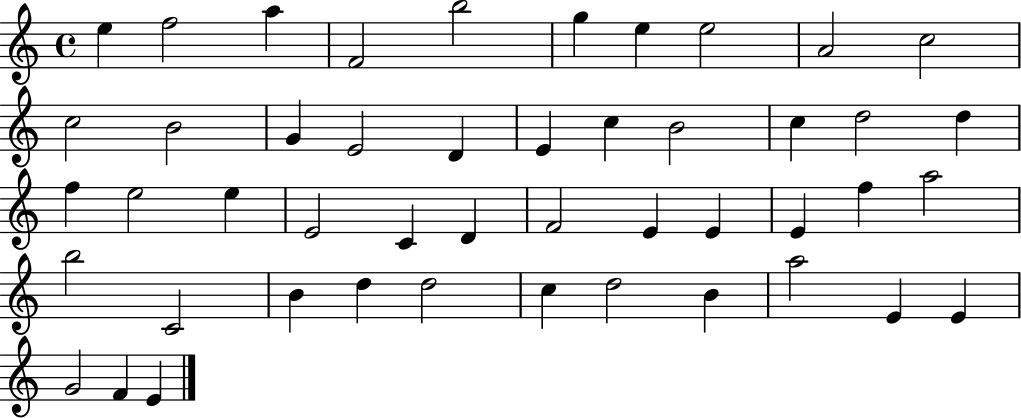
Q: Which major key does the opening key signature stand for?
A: C major